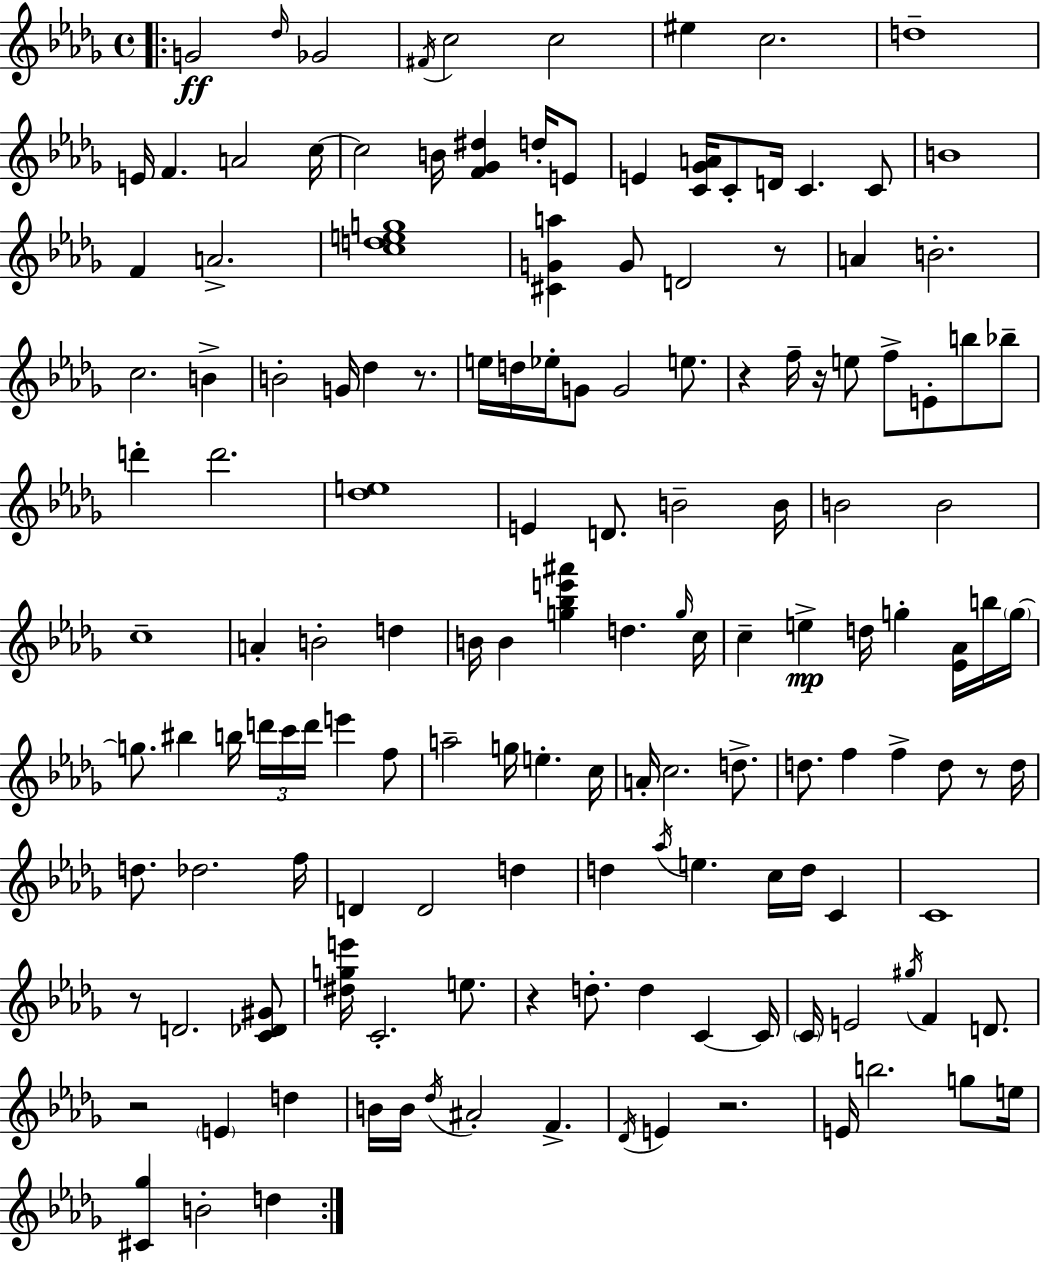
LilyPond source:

{
  \clef treble
  \time 4/4
  \defaultTimeSignature
  \key bes \minor
  \repeat volta 2 { \bar ".|:" g'2\ff \grace { des''16 } ges'2 | \acciaccatura { fis'16 } c''2 c''2 | eis''4 c''2. | d''1-- | \break e'16 f'4. a'2 c''16~ | c''2 b'16 <f' ges' dis''>4 d''16-. e'8 | e'4 <c' ges' a'>16 c'8-. d'16 c'4. c'8 | b'1 | \break f'4 a'2.-> | <c'' d'' e'' g''>1 | <cis' g' a''>4 g'8 d'2 r8 | a'4 b'2.-. | \break c''2. b'4-> | b'2-. g'16 des''4 r8. | e''16 d''16 ees''16-. g'8 g'2 e''8. | r4 f''16-- r16 e''8 f''8-> e'8-. b''8 bes''8-- | \break d'''4-. d'''2. | <des'' e''>1 | e'4 d'8. b'2-- b'16 | b'2 b'2 | \break c''1-- | a'4-. b'2-. d''4 | b'16 b'4 <g'' bes'' e''' ais'''>4 d''4. \grace { g''16 } c''16 | c''4-- e''4->\mp d''16 g''4-. <ees' aes'>16 b''16 \parenthesize g''16~ | \break g''8. bis''4 b''16 \tuplet 3/2 { d'''16 c'''16 d'''16 } e'''4 f''8 | a''2-- g''16 e''4.-. c''16 | a'16-. c''2. d''8.-> | d''8. f''4 f''4-> d''8 r8 d''16 | \break d''8. des''2. f''16 | d'4 d'2 d''4 | d''4 \acciaccatura { aes''16 } e''4. c''16 d''16 c'4 | c'1 | \break r8 d'2. <c' des' gis'>8 | <dis'' g'' e'''>16 c'2.-. e''8. | r4 d''8.-. d''4 c'4~ c'16 | \parenthesize c'16 e'2 \acciaccatura { gis''16 } f'4 d'8. | \break r2 \parenthesize e'4 d''4 | b'16 b'16 \acciaccatura { des''16 } ais'2-. f'4.-> | \acciaccatura { des'16 } e'4 r2. | e'16 b''2. g''8 e''16 | \break <cis' ges''>4 b'2-. d''4 | }
}